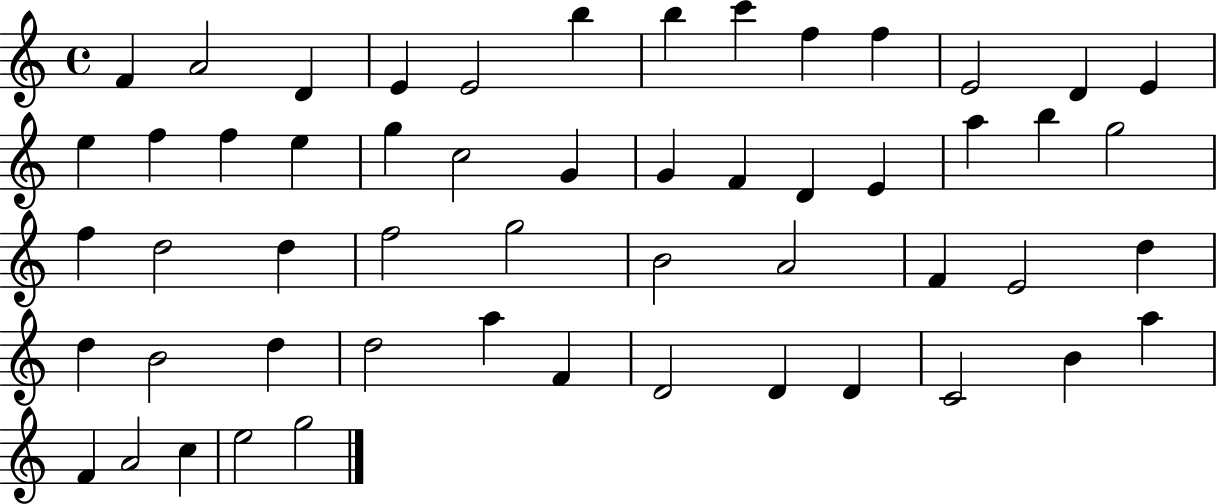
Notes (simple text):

F4/q A4/h D4/q E4/q E4/h B5/q B5/q C6/q F5/q F5/q E4/h D4/q E4/q E5/q F5/q F5/q E5/q G5/q C5/h G4/q G4/q F4/q D4/q E4/q A5/q B5/q G5/h F5/q D5/h D5/q F5/h G5/h B4/h A4/h F4/q E4/h D5/q D5/q B4/h D5/q D5/h A5/q F4/q D4/h D4/q D4/q C4/h B4/q A5/q F4/q A4/h C5/q E5/h G5/h